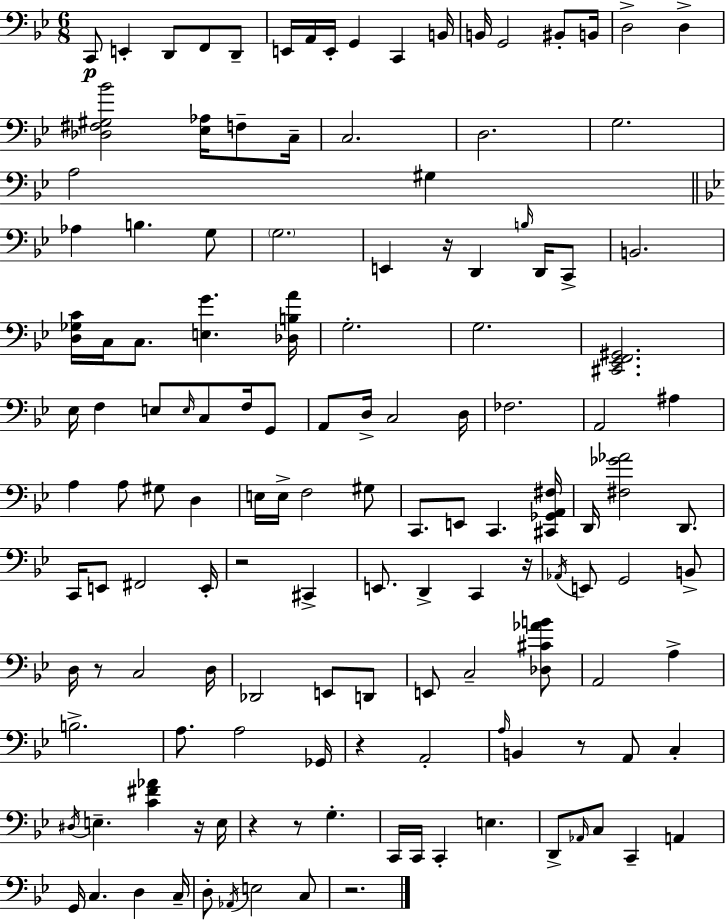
{
  \clef bass
  \numericTimeSignature
  \time 6/8
  \key g \minor
  c,8\p e,4-. d,8 f,8 d,8-- | e,16 a,16 e,16-. g,4 c,4 b,16 | b,16 g,2 bis,8-. b,16 | d2-> d4-> | \break <des fis gis bes'>2 <ees aes>16 f8-- c16-- | c2. | d2. | g2. | \break a2 gis4 | \bar "||" \break \key bes \major aes4 b4. g8 | \parenthesize g2. | e,4 r16 d,4 \grace { b16 } d,16 c,8-> | b,2. | \break <d ges c'>16 c16 c8. <e g'>4. <des b a'>16 | g2.-. | g2. | <cis, ees, f, gis,>2. | \break ees16 f4 e8 \grace { e16 } c8 f16 g,8 | a,8 d16-> c2 d16 | fes2. | a,2 ais4 | \break a4 a8 gis8 d4 | e16 e16-> f2 gis8 | c,8. e,8 c,4. <cis, ges, a, fis>16 | d,16 <fis ges' aes'>2 d,8. | \break c,16 e,8 fis,2 e,16-. | r2 cis,4-> | e,8. d,4-> c,4 r16 | \acciaccatura { aes,16 } e,8 g,2 b,8-> | \break d16 r8 c2 d16 | des,2 e,8 d,8 | e,8 c2-- <des cis' aes' b'>8 | a,2 a4-> | \break b2.-> | a8. a2 ges,16 | r4 a,2-. | \grace { a16 } b,4 r8 a,8 c4-. | \break \acciaccatura { dis16 } e4.-- <c' fis' aes'>4 r16 e16 | r4 r8 g4.-. | c,16 c,16 c,4-. e4. | d,8-> \grace { aes,16 } c8 c,4-- a,4 | \break g,16 c4. d4 c16-- | d8-. \acciaccatura { aes,16 } e2 c8 | r2. | \bar "|."
}